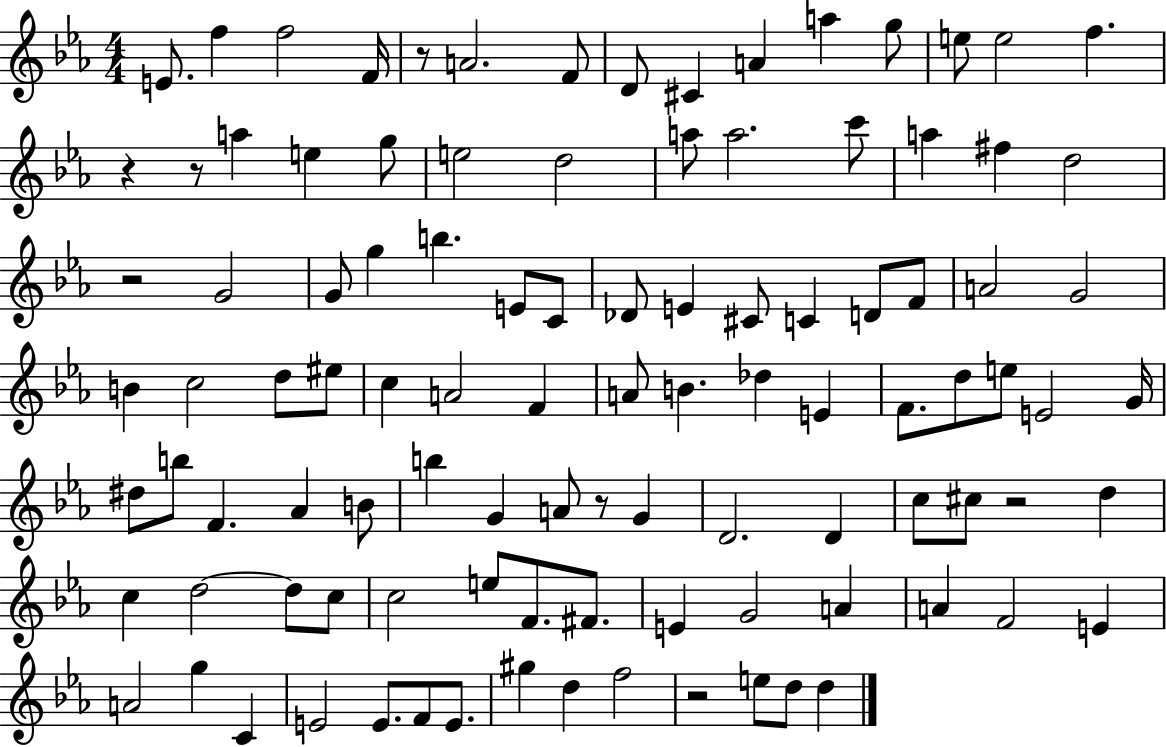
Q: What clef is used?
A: treble